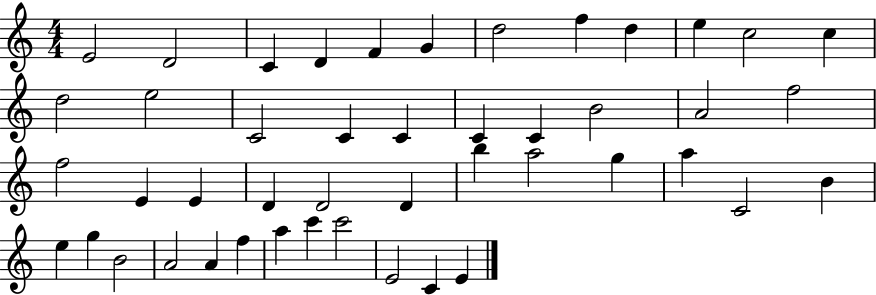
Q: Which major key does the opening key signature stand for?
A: C major